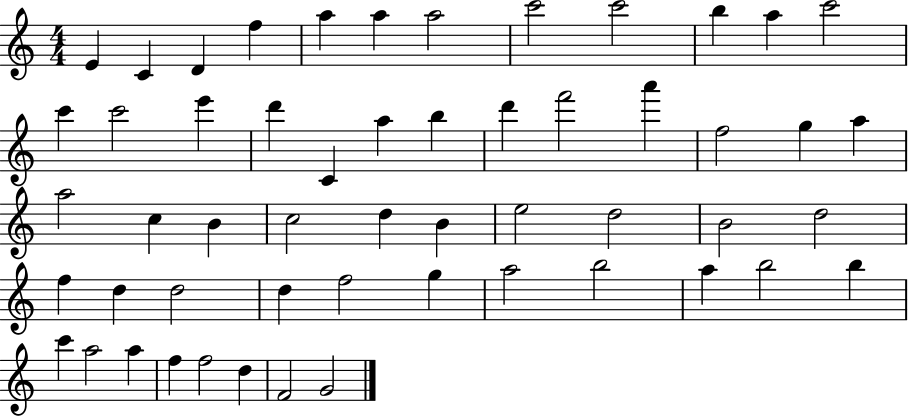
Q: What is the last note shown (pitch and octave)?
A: G4